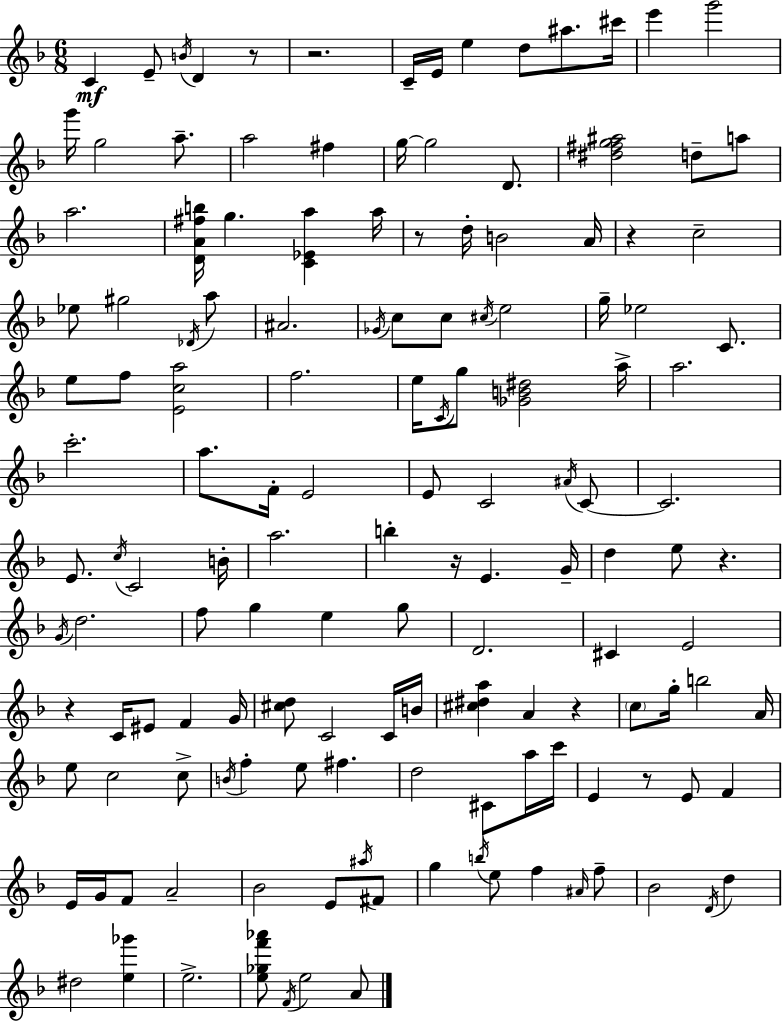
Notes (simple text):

C4/q E4/e {B4/s} D4/q R/e R/h. C4/s E4/s E5/q D5/e A#5/e. C#6/s E6/q G6/h G6/s G5/h A5/e. A5/h F#5/q G5/s G5/h D4/e. [D#5,F#5,G5,A#5]/h D5/e A5/e A5/h. [D4,A4,F#5,B5]/s G5/q. [C4,Eb4,A5]/q A5/s R/e D5/s B4/h A4/s R/q C5/h Eb5/e G#5/h {Db4/s} A5/e A#4/h. {Gb4/s} C5/e C5/e {C#5/s} E5/h G5/s Eb5/h C4/e. E5/e F5/e [E4,C5,A5]/h F5/h. E5/s {C4/s} G5/e [Gb4,B4,D#5]/h A5/s A5/h. C6/h. A5/e. F4/s E4/h E4/e C4/h {A#4/s} C4/e C4/h. E4/e. {C5/s} C4/h B4/s A5/h. B5/q R/s E4/q. G4/s D5/q E5/e R/q. {G4/s} D5/h. F5/e G5/q E5/q G5/e D4/h. C#4/q E4/h R/q C4/s E#4/e F4/q G4/s [C#5,D5]/e C4/h C4/s B4/s [C#5,D#5,A5]/q A4/q R/q C5/e G5/s B5/h A4/s E5/e C5/h C5/e {B4/s} F5/q E5/e F#5/q. D5/h C#4/e A5/s C6/s E4/q R/e E4/e F4/q E4/s G4/s F4/e A4/h Bb4/h E4/e {A#5/s} F#4/e G5/q {B5/s} E5/e F5/q {A#4/s} F5/e Bb4/h {D4/s} D5/q D#5/h [E5,Gb6]/q E5/h. [E5,Gb5,F6,Ab6]/e {F4/s} E5/h A4/e